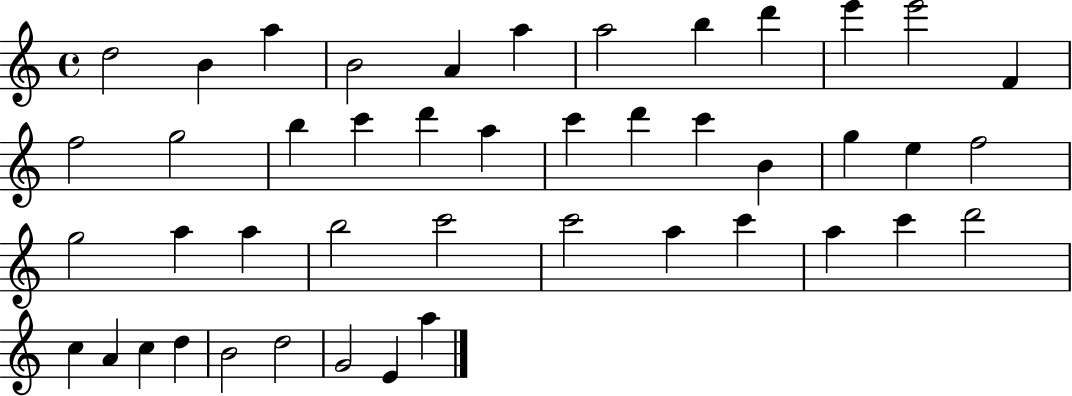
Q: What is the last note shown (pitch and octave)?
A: A5